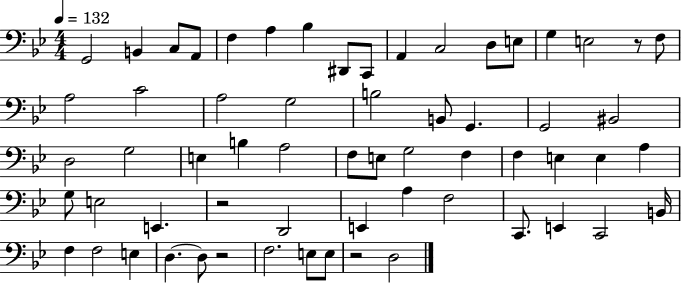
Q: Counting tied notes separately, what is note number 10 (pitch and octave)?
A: A2